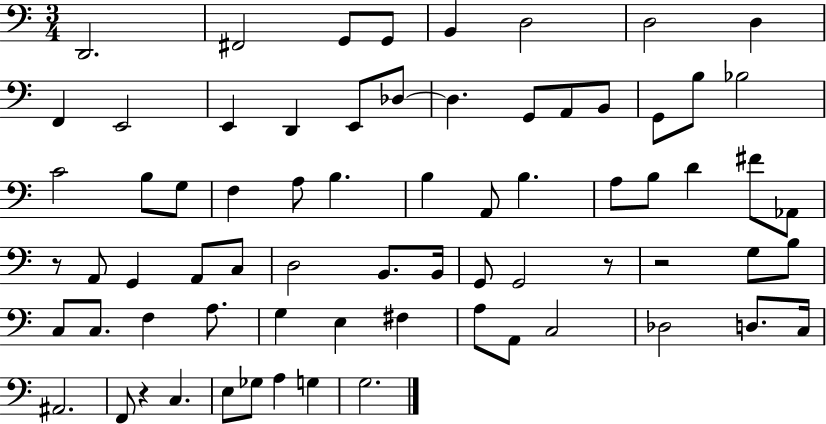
{
  \clef bass
  \numericTimeSignature
  \time 3/4
  \key c \major
  d,2. | fis,2 g,8 g,8 | b,4 d2 | d2 d4 | \break f,4 e,2 | e,4 d,4 e,8 des8~ | des4. g,8 a,8 b,8 | g,8 b8 bes2 | \break c'2 b8 g8 | f4 a8 b4. | b4 a,8 b4. | a8 b8 d'4 fis'8 aes,8 | \break r8 a,8 g,4 a,8 c8 | d2 b,8. b,16 | g,8 g,2 r8 | r2 g8 b8 | \break c8 c8. f4 a8. | g4 e4 fis4 | a8 a,8 c2 | des2 d8. c16 | \break ais,2. | f,8 r4 c4. | e8 ges8 a4 g4 | g2. | \break \bar "|."
}